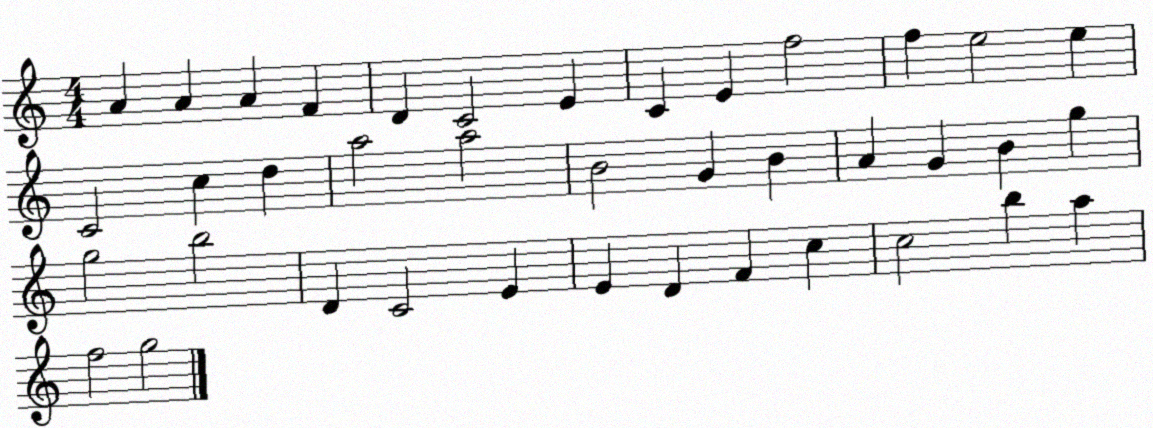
X:1
T:
M:4/4
L:1/8
K:C
A2 A2 A2 F2 | D2 C4 E2 | C2 E2 f4 | f2 e4 e2 |
C4 c2 d2 | a4 a4 | B4 G2 B2 | A2 G2 B2 g2 |
g4 b4 | D2 C4 E2 | E2 D2 F2 c2 | c4 b2 a2 |
f4 g4 |]